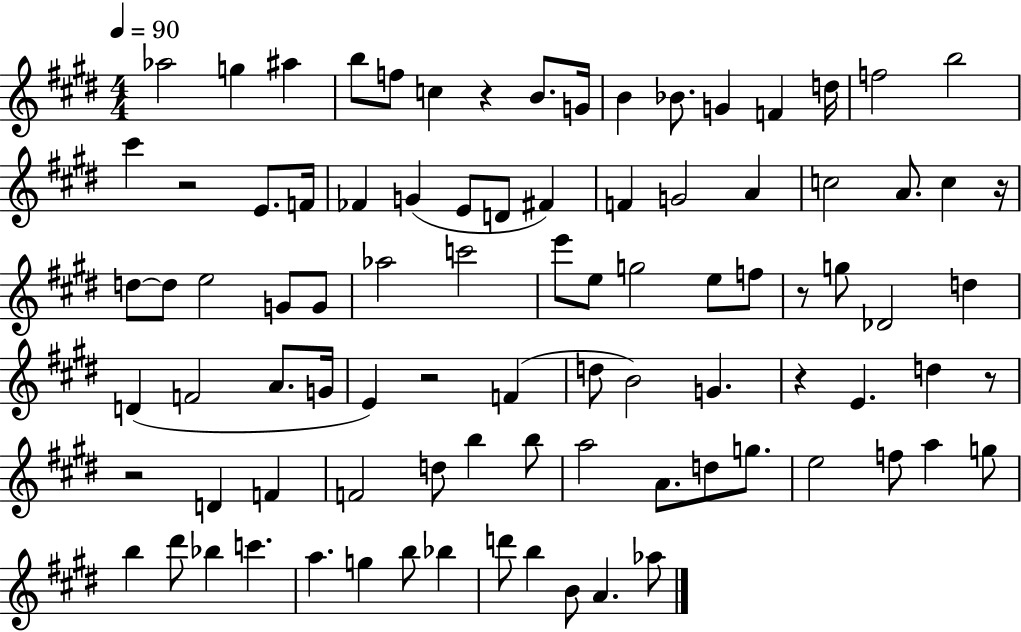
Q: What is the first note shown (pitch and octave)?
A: Ab5